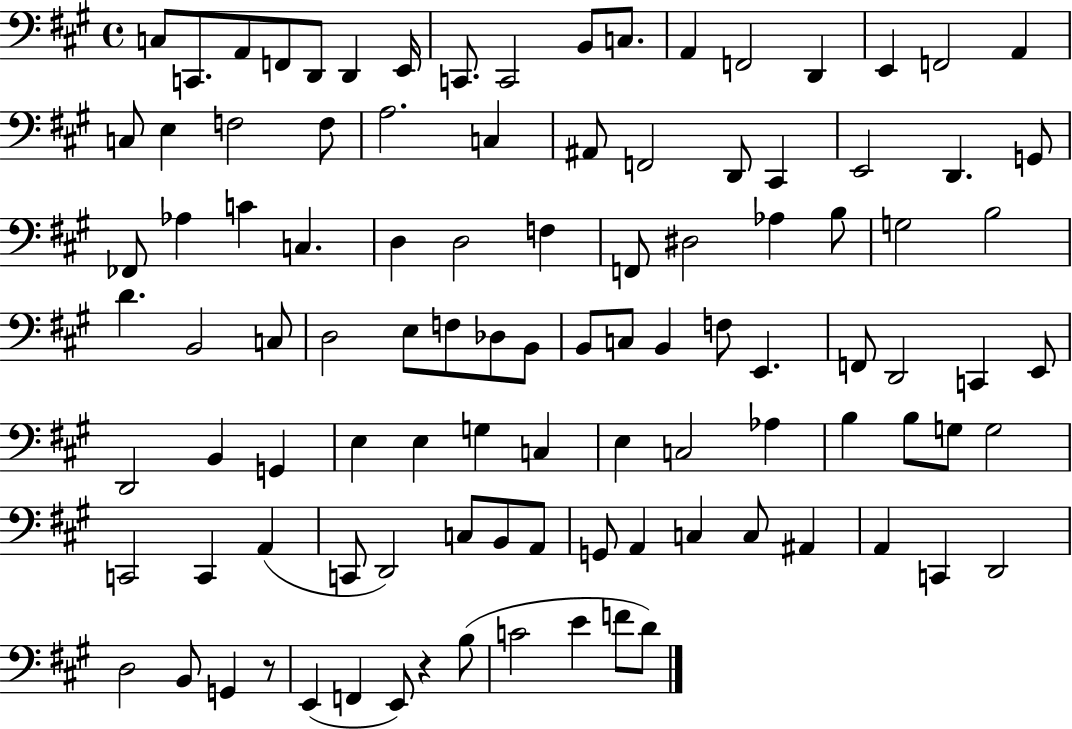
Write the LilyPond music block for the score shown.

{
  \clef bass
  \time 4/4
  \defaultTimeSignature
  \key a \major
  c8 c,8. a,8 f,8 d,8 d,4 e,16 | c,8. c,2 b,8 c8. | a,4 f,2 d,4 | e,4 f,2 a,4 | \break c8 e4 f2 f8 | a2. c4 | ais,8 f,2 d,8 cis,4 | e,2 d,4. g,8 | \break fes,8 aes4 c'4 c4. | d4 d2 f4 | f,8 dis2 aes4 b8 | g2 b2 | \break d'4. b,2 c8 | d2 e8 f8 des8 b,8 | b,8 c8 b,4 f8 e,4. | f,8 d,2 c,4 e,8 | \break d,2 b,4 g,4 | e4 e4 g4 c4 | e4 c2 aes4 | b4 b8 g8 g2 | \break c,2 c,4 a,4( | c,8 d,2) c8 b,8 a,8 | g,8 a,4 c4 c8 ais,4 | a,4 c,4 d,2 | \break d2 b,8 g,4 r8 | e,4( f,4 e,8) r4 b8( | c'2 e'4 f'8 d'8) | \bar "|."
}